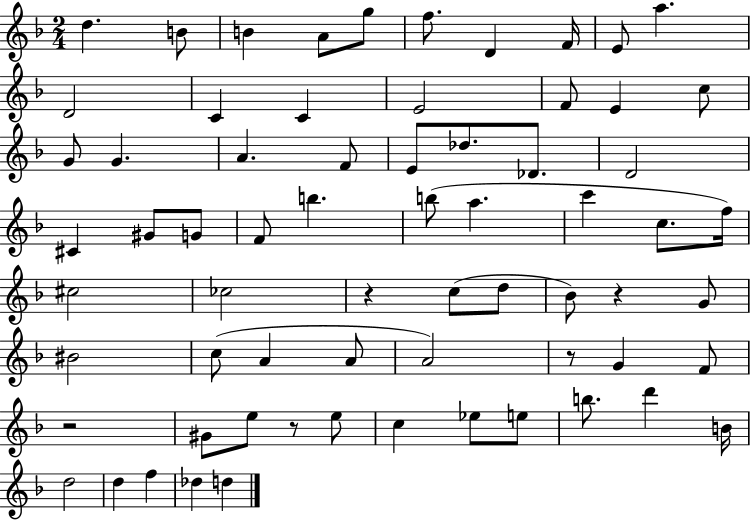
{
  \clef treble
  \numericTimeSignature
  \time 2/4
  \key f \major
  d''4. b'8 | b'4 a'8 g''8 | f''8. d'4 f'16 | e'8 a''4. | \break d'2 | c'4 c'4 | e'2 | f'8 e'4 c''8 | \break g'8 g'4. | a'4. f'8 | e'8 des''8. des'8. | d'2 | \break cis'4 gis'8 g'8 | f'8 b''4. | b''8( a''4. | c'''4 c''8. f''16) | \break cis''2 | ces''2 | r4 c''8( d''8 | bes'8) r4 g'8 | \break bis'2 | c''8( a'4 a'8 | a'2) | r8 g'4 f'8 | \break r2 | gis'8 e''8 r8 e''8 | c''4 ees''8 e''8 | b''8. d'''4 b'16 | \break d''2 | d''4 f''4 | des''4 d''4 | \bar "|."
}